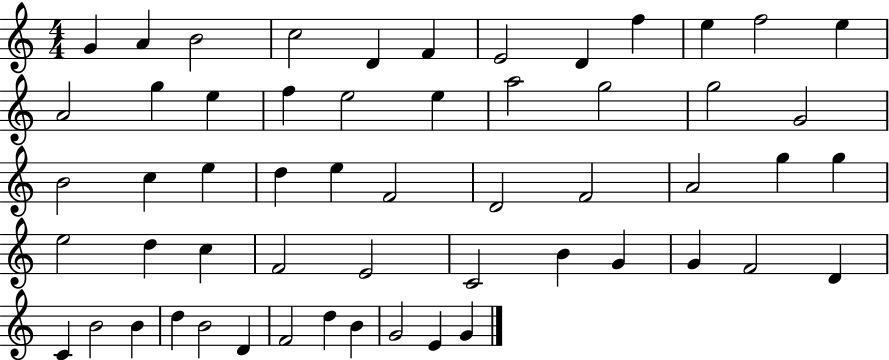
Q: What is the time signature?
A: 4/4